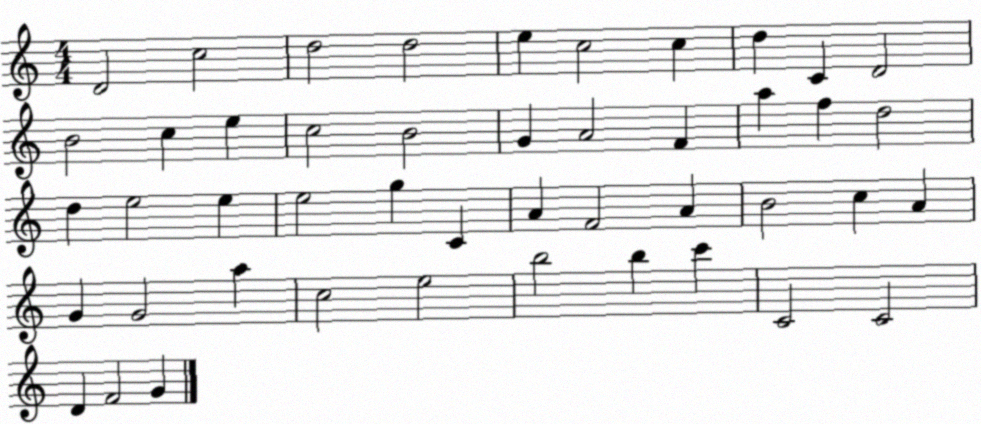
X:1
T:
M:4/4
L:1/8
K:C
D4 c4 | d4 d4 | e2 c4 c2 | d2 C2 D4 |
B4 c2 e2 | c4 B4 | G2 A4 F2 | a2 f2 d4 |
d2 e4 e2 | e4 g2 C2 | A2 F4 A2 | B4 c2 A2 |
G2 G4 a2 | c4 e4 | b4 b2 c'2 | C4 C4 |
D2 F4 G2 |]